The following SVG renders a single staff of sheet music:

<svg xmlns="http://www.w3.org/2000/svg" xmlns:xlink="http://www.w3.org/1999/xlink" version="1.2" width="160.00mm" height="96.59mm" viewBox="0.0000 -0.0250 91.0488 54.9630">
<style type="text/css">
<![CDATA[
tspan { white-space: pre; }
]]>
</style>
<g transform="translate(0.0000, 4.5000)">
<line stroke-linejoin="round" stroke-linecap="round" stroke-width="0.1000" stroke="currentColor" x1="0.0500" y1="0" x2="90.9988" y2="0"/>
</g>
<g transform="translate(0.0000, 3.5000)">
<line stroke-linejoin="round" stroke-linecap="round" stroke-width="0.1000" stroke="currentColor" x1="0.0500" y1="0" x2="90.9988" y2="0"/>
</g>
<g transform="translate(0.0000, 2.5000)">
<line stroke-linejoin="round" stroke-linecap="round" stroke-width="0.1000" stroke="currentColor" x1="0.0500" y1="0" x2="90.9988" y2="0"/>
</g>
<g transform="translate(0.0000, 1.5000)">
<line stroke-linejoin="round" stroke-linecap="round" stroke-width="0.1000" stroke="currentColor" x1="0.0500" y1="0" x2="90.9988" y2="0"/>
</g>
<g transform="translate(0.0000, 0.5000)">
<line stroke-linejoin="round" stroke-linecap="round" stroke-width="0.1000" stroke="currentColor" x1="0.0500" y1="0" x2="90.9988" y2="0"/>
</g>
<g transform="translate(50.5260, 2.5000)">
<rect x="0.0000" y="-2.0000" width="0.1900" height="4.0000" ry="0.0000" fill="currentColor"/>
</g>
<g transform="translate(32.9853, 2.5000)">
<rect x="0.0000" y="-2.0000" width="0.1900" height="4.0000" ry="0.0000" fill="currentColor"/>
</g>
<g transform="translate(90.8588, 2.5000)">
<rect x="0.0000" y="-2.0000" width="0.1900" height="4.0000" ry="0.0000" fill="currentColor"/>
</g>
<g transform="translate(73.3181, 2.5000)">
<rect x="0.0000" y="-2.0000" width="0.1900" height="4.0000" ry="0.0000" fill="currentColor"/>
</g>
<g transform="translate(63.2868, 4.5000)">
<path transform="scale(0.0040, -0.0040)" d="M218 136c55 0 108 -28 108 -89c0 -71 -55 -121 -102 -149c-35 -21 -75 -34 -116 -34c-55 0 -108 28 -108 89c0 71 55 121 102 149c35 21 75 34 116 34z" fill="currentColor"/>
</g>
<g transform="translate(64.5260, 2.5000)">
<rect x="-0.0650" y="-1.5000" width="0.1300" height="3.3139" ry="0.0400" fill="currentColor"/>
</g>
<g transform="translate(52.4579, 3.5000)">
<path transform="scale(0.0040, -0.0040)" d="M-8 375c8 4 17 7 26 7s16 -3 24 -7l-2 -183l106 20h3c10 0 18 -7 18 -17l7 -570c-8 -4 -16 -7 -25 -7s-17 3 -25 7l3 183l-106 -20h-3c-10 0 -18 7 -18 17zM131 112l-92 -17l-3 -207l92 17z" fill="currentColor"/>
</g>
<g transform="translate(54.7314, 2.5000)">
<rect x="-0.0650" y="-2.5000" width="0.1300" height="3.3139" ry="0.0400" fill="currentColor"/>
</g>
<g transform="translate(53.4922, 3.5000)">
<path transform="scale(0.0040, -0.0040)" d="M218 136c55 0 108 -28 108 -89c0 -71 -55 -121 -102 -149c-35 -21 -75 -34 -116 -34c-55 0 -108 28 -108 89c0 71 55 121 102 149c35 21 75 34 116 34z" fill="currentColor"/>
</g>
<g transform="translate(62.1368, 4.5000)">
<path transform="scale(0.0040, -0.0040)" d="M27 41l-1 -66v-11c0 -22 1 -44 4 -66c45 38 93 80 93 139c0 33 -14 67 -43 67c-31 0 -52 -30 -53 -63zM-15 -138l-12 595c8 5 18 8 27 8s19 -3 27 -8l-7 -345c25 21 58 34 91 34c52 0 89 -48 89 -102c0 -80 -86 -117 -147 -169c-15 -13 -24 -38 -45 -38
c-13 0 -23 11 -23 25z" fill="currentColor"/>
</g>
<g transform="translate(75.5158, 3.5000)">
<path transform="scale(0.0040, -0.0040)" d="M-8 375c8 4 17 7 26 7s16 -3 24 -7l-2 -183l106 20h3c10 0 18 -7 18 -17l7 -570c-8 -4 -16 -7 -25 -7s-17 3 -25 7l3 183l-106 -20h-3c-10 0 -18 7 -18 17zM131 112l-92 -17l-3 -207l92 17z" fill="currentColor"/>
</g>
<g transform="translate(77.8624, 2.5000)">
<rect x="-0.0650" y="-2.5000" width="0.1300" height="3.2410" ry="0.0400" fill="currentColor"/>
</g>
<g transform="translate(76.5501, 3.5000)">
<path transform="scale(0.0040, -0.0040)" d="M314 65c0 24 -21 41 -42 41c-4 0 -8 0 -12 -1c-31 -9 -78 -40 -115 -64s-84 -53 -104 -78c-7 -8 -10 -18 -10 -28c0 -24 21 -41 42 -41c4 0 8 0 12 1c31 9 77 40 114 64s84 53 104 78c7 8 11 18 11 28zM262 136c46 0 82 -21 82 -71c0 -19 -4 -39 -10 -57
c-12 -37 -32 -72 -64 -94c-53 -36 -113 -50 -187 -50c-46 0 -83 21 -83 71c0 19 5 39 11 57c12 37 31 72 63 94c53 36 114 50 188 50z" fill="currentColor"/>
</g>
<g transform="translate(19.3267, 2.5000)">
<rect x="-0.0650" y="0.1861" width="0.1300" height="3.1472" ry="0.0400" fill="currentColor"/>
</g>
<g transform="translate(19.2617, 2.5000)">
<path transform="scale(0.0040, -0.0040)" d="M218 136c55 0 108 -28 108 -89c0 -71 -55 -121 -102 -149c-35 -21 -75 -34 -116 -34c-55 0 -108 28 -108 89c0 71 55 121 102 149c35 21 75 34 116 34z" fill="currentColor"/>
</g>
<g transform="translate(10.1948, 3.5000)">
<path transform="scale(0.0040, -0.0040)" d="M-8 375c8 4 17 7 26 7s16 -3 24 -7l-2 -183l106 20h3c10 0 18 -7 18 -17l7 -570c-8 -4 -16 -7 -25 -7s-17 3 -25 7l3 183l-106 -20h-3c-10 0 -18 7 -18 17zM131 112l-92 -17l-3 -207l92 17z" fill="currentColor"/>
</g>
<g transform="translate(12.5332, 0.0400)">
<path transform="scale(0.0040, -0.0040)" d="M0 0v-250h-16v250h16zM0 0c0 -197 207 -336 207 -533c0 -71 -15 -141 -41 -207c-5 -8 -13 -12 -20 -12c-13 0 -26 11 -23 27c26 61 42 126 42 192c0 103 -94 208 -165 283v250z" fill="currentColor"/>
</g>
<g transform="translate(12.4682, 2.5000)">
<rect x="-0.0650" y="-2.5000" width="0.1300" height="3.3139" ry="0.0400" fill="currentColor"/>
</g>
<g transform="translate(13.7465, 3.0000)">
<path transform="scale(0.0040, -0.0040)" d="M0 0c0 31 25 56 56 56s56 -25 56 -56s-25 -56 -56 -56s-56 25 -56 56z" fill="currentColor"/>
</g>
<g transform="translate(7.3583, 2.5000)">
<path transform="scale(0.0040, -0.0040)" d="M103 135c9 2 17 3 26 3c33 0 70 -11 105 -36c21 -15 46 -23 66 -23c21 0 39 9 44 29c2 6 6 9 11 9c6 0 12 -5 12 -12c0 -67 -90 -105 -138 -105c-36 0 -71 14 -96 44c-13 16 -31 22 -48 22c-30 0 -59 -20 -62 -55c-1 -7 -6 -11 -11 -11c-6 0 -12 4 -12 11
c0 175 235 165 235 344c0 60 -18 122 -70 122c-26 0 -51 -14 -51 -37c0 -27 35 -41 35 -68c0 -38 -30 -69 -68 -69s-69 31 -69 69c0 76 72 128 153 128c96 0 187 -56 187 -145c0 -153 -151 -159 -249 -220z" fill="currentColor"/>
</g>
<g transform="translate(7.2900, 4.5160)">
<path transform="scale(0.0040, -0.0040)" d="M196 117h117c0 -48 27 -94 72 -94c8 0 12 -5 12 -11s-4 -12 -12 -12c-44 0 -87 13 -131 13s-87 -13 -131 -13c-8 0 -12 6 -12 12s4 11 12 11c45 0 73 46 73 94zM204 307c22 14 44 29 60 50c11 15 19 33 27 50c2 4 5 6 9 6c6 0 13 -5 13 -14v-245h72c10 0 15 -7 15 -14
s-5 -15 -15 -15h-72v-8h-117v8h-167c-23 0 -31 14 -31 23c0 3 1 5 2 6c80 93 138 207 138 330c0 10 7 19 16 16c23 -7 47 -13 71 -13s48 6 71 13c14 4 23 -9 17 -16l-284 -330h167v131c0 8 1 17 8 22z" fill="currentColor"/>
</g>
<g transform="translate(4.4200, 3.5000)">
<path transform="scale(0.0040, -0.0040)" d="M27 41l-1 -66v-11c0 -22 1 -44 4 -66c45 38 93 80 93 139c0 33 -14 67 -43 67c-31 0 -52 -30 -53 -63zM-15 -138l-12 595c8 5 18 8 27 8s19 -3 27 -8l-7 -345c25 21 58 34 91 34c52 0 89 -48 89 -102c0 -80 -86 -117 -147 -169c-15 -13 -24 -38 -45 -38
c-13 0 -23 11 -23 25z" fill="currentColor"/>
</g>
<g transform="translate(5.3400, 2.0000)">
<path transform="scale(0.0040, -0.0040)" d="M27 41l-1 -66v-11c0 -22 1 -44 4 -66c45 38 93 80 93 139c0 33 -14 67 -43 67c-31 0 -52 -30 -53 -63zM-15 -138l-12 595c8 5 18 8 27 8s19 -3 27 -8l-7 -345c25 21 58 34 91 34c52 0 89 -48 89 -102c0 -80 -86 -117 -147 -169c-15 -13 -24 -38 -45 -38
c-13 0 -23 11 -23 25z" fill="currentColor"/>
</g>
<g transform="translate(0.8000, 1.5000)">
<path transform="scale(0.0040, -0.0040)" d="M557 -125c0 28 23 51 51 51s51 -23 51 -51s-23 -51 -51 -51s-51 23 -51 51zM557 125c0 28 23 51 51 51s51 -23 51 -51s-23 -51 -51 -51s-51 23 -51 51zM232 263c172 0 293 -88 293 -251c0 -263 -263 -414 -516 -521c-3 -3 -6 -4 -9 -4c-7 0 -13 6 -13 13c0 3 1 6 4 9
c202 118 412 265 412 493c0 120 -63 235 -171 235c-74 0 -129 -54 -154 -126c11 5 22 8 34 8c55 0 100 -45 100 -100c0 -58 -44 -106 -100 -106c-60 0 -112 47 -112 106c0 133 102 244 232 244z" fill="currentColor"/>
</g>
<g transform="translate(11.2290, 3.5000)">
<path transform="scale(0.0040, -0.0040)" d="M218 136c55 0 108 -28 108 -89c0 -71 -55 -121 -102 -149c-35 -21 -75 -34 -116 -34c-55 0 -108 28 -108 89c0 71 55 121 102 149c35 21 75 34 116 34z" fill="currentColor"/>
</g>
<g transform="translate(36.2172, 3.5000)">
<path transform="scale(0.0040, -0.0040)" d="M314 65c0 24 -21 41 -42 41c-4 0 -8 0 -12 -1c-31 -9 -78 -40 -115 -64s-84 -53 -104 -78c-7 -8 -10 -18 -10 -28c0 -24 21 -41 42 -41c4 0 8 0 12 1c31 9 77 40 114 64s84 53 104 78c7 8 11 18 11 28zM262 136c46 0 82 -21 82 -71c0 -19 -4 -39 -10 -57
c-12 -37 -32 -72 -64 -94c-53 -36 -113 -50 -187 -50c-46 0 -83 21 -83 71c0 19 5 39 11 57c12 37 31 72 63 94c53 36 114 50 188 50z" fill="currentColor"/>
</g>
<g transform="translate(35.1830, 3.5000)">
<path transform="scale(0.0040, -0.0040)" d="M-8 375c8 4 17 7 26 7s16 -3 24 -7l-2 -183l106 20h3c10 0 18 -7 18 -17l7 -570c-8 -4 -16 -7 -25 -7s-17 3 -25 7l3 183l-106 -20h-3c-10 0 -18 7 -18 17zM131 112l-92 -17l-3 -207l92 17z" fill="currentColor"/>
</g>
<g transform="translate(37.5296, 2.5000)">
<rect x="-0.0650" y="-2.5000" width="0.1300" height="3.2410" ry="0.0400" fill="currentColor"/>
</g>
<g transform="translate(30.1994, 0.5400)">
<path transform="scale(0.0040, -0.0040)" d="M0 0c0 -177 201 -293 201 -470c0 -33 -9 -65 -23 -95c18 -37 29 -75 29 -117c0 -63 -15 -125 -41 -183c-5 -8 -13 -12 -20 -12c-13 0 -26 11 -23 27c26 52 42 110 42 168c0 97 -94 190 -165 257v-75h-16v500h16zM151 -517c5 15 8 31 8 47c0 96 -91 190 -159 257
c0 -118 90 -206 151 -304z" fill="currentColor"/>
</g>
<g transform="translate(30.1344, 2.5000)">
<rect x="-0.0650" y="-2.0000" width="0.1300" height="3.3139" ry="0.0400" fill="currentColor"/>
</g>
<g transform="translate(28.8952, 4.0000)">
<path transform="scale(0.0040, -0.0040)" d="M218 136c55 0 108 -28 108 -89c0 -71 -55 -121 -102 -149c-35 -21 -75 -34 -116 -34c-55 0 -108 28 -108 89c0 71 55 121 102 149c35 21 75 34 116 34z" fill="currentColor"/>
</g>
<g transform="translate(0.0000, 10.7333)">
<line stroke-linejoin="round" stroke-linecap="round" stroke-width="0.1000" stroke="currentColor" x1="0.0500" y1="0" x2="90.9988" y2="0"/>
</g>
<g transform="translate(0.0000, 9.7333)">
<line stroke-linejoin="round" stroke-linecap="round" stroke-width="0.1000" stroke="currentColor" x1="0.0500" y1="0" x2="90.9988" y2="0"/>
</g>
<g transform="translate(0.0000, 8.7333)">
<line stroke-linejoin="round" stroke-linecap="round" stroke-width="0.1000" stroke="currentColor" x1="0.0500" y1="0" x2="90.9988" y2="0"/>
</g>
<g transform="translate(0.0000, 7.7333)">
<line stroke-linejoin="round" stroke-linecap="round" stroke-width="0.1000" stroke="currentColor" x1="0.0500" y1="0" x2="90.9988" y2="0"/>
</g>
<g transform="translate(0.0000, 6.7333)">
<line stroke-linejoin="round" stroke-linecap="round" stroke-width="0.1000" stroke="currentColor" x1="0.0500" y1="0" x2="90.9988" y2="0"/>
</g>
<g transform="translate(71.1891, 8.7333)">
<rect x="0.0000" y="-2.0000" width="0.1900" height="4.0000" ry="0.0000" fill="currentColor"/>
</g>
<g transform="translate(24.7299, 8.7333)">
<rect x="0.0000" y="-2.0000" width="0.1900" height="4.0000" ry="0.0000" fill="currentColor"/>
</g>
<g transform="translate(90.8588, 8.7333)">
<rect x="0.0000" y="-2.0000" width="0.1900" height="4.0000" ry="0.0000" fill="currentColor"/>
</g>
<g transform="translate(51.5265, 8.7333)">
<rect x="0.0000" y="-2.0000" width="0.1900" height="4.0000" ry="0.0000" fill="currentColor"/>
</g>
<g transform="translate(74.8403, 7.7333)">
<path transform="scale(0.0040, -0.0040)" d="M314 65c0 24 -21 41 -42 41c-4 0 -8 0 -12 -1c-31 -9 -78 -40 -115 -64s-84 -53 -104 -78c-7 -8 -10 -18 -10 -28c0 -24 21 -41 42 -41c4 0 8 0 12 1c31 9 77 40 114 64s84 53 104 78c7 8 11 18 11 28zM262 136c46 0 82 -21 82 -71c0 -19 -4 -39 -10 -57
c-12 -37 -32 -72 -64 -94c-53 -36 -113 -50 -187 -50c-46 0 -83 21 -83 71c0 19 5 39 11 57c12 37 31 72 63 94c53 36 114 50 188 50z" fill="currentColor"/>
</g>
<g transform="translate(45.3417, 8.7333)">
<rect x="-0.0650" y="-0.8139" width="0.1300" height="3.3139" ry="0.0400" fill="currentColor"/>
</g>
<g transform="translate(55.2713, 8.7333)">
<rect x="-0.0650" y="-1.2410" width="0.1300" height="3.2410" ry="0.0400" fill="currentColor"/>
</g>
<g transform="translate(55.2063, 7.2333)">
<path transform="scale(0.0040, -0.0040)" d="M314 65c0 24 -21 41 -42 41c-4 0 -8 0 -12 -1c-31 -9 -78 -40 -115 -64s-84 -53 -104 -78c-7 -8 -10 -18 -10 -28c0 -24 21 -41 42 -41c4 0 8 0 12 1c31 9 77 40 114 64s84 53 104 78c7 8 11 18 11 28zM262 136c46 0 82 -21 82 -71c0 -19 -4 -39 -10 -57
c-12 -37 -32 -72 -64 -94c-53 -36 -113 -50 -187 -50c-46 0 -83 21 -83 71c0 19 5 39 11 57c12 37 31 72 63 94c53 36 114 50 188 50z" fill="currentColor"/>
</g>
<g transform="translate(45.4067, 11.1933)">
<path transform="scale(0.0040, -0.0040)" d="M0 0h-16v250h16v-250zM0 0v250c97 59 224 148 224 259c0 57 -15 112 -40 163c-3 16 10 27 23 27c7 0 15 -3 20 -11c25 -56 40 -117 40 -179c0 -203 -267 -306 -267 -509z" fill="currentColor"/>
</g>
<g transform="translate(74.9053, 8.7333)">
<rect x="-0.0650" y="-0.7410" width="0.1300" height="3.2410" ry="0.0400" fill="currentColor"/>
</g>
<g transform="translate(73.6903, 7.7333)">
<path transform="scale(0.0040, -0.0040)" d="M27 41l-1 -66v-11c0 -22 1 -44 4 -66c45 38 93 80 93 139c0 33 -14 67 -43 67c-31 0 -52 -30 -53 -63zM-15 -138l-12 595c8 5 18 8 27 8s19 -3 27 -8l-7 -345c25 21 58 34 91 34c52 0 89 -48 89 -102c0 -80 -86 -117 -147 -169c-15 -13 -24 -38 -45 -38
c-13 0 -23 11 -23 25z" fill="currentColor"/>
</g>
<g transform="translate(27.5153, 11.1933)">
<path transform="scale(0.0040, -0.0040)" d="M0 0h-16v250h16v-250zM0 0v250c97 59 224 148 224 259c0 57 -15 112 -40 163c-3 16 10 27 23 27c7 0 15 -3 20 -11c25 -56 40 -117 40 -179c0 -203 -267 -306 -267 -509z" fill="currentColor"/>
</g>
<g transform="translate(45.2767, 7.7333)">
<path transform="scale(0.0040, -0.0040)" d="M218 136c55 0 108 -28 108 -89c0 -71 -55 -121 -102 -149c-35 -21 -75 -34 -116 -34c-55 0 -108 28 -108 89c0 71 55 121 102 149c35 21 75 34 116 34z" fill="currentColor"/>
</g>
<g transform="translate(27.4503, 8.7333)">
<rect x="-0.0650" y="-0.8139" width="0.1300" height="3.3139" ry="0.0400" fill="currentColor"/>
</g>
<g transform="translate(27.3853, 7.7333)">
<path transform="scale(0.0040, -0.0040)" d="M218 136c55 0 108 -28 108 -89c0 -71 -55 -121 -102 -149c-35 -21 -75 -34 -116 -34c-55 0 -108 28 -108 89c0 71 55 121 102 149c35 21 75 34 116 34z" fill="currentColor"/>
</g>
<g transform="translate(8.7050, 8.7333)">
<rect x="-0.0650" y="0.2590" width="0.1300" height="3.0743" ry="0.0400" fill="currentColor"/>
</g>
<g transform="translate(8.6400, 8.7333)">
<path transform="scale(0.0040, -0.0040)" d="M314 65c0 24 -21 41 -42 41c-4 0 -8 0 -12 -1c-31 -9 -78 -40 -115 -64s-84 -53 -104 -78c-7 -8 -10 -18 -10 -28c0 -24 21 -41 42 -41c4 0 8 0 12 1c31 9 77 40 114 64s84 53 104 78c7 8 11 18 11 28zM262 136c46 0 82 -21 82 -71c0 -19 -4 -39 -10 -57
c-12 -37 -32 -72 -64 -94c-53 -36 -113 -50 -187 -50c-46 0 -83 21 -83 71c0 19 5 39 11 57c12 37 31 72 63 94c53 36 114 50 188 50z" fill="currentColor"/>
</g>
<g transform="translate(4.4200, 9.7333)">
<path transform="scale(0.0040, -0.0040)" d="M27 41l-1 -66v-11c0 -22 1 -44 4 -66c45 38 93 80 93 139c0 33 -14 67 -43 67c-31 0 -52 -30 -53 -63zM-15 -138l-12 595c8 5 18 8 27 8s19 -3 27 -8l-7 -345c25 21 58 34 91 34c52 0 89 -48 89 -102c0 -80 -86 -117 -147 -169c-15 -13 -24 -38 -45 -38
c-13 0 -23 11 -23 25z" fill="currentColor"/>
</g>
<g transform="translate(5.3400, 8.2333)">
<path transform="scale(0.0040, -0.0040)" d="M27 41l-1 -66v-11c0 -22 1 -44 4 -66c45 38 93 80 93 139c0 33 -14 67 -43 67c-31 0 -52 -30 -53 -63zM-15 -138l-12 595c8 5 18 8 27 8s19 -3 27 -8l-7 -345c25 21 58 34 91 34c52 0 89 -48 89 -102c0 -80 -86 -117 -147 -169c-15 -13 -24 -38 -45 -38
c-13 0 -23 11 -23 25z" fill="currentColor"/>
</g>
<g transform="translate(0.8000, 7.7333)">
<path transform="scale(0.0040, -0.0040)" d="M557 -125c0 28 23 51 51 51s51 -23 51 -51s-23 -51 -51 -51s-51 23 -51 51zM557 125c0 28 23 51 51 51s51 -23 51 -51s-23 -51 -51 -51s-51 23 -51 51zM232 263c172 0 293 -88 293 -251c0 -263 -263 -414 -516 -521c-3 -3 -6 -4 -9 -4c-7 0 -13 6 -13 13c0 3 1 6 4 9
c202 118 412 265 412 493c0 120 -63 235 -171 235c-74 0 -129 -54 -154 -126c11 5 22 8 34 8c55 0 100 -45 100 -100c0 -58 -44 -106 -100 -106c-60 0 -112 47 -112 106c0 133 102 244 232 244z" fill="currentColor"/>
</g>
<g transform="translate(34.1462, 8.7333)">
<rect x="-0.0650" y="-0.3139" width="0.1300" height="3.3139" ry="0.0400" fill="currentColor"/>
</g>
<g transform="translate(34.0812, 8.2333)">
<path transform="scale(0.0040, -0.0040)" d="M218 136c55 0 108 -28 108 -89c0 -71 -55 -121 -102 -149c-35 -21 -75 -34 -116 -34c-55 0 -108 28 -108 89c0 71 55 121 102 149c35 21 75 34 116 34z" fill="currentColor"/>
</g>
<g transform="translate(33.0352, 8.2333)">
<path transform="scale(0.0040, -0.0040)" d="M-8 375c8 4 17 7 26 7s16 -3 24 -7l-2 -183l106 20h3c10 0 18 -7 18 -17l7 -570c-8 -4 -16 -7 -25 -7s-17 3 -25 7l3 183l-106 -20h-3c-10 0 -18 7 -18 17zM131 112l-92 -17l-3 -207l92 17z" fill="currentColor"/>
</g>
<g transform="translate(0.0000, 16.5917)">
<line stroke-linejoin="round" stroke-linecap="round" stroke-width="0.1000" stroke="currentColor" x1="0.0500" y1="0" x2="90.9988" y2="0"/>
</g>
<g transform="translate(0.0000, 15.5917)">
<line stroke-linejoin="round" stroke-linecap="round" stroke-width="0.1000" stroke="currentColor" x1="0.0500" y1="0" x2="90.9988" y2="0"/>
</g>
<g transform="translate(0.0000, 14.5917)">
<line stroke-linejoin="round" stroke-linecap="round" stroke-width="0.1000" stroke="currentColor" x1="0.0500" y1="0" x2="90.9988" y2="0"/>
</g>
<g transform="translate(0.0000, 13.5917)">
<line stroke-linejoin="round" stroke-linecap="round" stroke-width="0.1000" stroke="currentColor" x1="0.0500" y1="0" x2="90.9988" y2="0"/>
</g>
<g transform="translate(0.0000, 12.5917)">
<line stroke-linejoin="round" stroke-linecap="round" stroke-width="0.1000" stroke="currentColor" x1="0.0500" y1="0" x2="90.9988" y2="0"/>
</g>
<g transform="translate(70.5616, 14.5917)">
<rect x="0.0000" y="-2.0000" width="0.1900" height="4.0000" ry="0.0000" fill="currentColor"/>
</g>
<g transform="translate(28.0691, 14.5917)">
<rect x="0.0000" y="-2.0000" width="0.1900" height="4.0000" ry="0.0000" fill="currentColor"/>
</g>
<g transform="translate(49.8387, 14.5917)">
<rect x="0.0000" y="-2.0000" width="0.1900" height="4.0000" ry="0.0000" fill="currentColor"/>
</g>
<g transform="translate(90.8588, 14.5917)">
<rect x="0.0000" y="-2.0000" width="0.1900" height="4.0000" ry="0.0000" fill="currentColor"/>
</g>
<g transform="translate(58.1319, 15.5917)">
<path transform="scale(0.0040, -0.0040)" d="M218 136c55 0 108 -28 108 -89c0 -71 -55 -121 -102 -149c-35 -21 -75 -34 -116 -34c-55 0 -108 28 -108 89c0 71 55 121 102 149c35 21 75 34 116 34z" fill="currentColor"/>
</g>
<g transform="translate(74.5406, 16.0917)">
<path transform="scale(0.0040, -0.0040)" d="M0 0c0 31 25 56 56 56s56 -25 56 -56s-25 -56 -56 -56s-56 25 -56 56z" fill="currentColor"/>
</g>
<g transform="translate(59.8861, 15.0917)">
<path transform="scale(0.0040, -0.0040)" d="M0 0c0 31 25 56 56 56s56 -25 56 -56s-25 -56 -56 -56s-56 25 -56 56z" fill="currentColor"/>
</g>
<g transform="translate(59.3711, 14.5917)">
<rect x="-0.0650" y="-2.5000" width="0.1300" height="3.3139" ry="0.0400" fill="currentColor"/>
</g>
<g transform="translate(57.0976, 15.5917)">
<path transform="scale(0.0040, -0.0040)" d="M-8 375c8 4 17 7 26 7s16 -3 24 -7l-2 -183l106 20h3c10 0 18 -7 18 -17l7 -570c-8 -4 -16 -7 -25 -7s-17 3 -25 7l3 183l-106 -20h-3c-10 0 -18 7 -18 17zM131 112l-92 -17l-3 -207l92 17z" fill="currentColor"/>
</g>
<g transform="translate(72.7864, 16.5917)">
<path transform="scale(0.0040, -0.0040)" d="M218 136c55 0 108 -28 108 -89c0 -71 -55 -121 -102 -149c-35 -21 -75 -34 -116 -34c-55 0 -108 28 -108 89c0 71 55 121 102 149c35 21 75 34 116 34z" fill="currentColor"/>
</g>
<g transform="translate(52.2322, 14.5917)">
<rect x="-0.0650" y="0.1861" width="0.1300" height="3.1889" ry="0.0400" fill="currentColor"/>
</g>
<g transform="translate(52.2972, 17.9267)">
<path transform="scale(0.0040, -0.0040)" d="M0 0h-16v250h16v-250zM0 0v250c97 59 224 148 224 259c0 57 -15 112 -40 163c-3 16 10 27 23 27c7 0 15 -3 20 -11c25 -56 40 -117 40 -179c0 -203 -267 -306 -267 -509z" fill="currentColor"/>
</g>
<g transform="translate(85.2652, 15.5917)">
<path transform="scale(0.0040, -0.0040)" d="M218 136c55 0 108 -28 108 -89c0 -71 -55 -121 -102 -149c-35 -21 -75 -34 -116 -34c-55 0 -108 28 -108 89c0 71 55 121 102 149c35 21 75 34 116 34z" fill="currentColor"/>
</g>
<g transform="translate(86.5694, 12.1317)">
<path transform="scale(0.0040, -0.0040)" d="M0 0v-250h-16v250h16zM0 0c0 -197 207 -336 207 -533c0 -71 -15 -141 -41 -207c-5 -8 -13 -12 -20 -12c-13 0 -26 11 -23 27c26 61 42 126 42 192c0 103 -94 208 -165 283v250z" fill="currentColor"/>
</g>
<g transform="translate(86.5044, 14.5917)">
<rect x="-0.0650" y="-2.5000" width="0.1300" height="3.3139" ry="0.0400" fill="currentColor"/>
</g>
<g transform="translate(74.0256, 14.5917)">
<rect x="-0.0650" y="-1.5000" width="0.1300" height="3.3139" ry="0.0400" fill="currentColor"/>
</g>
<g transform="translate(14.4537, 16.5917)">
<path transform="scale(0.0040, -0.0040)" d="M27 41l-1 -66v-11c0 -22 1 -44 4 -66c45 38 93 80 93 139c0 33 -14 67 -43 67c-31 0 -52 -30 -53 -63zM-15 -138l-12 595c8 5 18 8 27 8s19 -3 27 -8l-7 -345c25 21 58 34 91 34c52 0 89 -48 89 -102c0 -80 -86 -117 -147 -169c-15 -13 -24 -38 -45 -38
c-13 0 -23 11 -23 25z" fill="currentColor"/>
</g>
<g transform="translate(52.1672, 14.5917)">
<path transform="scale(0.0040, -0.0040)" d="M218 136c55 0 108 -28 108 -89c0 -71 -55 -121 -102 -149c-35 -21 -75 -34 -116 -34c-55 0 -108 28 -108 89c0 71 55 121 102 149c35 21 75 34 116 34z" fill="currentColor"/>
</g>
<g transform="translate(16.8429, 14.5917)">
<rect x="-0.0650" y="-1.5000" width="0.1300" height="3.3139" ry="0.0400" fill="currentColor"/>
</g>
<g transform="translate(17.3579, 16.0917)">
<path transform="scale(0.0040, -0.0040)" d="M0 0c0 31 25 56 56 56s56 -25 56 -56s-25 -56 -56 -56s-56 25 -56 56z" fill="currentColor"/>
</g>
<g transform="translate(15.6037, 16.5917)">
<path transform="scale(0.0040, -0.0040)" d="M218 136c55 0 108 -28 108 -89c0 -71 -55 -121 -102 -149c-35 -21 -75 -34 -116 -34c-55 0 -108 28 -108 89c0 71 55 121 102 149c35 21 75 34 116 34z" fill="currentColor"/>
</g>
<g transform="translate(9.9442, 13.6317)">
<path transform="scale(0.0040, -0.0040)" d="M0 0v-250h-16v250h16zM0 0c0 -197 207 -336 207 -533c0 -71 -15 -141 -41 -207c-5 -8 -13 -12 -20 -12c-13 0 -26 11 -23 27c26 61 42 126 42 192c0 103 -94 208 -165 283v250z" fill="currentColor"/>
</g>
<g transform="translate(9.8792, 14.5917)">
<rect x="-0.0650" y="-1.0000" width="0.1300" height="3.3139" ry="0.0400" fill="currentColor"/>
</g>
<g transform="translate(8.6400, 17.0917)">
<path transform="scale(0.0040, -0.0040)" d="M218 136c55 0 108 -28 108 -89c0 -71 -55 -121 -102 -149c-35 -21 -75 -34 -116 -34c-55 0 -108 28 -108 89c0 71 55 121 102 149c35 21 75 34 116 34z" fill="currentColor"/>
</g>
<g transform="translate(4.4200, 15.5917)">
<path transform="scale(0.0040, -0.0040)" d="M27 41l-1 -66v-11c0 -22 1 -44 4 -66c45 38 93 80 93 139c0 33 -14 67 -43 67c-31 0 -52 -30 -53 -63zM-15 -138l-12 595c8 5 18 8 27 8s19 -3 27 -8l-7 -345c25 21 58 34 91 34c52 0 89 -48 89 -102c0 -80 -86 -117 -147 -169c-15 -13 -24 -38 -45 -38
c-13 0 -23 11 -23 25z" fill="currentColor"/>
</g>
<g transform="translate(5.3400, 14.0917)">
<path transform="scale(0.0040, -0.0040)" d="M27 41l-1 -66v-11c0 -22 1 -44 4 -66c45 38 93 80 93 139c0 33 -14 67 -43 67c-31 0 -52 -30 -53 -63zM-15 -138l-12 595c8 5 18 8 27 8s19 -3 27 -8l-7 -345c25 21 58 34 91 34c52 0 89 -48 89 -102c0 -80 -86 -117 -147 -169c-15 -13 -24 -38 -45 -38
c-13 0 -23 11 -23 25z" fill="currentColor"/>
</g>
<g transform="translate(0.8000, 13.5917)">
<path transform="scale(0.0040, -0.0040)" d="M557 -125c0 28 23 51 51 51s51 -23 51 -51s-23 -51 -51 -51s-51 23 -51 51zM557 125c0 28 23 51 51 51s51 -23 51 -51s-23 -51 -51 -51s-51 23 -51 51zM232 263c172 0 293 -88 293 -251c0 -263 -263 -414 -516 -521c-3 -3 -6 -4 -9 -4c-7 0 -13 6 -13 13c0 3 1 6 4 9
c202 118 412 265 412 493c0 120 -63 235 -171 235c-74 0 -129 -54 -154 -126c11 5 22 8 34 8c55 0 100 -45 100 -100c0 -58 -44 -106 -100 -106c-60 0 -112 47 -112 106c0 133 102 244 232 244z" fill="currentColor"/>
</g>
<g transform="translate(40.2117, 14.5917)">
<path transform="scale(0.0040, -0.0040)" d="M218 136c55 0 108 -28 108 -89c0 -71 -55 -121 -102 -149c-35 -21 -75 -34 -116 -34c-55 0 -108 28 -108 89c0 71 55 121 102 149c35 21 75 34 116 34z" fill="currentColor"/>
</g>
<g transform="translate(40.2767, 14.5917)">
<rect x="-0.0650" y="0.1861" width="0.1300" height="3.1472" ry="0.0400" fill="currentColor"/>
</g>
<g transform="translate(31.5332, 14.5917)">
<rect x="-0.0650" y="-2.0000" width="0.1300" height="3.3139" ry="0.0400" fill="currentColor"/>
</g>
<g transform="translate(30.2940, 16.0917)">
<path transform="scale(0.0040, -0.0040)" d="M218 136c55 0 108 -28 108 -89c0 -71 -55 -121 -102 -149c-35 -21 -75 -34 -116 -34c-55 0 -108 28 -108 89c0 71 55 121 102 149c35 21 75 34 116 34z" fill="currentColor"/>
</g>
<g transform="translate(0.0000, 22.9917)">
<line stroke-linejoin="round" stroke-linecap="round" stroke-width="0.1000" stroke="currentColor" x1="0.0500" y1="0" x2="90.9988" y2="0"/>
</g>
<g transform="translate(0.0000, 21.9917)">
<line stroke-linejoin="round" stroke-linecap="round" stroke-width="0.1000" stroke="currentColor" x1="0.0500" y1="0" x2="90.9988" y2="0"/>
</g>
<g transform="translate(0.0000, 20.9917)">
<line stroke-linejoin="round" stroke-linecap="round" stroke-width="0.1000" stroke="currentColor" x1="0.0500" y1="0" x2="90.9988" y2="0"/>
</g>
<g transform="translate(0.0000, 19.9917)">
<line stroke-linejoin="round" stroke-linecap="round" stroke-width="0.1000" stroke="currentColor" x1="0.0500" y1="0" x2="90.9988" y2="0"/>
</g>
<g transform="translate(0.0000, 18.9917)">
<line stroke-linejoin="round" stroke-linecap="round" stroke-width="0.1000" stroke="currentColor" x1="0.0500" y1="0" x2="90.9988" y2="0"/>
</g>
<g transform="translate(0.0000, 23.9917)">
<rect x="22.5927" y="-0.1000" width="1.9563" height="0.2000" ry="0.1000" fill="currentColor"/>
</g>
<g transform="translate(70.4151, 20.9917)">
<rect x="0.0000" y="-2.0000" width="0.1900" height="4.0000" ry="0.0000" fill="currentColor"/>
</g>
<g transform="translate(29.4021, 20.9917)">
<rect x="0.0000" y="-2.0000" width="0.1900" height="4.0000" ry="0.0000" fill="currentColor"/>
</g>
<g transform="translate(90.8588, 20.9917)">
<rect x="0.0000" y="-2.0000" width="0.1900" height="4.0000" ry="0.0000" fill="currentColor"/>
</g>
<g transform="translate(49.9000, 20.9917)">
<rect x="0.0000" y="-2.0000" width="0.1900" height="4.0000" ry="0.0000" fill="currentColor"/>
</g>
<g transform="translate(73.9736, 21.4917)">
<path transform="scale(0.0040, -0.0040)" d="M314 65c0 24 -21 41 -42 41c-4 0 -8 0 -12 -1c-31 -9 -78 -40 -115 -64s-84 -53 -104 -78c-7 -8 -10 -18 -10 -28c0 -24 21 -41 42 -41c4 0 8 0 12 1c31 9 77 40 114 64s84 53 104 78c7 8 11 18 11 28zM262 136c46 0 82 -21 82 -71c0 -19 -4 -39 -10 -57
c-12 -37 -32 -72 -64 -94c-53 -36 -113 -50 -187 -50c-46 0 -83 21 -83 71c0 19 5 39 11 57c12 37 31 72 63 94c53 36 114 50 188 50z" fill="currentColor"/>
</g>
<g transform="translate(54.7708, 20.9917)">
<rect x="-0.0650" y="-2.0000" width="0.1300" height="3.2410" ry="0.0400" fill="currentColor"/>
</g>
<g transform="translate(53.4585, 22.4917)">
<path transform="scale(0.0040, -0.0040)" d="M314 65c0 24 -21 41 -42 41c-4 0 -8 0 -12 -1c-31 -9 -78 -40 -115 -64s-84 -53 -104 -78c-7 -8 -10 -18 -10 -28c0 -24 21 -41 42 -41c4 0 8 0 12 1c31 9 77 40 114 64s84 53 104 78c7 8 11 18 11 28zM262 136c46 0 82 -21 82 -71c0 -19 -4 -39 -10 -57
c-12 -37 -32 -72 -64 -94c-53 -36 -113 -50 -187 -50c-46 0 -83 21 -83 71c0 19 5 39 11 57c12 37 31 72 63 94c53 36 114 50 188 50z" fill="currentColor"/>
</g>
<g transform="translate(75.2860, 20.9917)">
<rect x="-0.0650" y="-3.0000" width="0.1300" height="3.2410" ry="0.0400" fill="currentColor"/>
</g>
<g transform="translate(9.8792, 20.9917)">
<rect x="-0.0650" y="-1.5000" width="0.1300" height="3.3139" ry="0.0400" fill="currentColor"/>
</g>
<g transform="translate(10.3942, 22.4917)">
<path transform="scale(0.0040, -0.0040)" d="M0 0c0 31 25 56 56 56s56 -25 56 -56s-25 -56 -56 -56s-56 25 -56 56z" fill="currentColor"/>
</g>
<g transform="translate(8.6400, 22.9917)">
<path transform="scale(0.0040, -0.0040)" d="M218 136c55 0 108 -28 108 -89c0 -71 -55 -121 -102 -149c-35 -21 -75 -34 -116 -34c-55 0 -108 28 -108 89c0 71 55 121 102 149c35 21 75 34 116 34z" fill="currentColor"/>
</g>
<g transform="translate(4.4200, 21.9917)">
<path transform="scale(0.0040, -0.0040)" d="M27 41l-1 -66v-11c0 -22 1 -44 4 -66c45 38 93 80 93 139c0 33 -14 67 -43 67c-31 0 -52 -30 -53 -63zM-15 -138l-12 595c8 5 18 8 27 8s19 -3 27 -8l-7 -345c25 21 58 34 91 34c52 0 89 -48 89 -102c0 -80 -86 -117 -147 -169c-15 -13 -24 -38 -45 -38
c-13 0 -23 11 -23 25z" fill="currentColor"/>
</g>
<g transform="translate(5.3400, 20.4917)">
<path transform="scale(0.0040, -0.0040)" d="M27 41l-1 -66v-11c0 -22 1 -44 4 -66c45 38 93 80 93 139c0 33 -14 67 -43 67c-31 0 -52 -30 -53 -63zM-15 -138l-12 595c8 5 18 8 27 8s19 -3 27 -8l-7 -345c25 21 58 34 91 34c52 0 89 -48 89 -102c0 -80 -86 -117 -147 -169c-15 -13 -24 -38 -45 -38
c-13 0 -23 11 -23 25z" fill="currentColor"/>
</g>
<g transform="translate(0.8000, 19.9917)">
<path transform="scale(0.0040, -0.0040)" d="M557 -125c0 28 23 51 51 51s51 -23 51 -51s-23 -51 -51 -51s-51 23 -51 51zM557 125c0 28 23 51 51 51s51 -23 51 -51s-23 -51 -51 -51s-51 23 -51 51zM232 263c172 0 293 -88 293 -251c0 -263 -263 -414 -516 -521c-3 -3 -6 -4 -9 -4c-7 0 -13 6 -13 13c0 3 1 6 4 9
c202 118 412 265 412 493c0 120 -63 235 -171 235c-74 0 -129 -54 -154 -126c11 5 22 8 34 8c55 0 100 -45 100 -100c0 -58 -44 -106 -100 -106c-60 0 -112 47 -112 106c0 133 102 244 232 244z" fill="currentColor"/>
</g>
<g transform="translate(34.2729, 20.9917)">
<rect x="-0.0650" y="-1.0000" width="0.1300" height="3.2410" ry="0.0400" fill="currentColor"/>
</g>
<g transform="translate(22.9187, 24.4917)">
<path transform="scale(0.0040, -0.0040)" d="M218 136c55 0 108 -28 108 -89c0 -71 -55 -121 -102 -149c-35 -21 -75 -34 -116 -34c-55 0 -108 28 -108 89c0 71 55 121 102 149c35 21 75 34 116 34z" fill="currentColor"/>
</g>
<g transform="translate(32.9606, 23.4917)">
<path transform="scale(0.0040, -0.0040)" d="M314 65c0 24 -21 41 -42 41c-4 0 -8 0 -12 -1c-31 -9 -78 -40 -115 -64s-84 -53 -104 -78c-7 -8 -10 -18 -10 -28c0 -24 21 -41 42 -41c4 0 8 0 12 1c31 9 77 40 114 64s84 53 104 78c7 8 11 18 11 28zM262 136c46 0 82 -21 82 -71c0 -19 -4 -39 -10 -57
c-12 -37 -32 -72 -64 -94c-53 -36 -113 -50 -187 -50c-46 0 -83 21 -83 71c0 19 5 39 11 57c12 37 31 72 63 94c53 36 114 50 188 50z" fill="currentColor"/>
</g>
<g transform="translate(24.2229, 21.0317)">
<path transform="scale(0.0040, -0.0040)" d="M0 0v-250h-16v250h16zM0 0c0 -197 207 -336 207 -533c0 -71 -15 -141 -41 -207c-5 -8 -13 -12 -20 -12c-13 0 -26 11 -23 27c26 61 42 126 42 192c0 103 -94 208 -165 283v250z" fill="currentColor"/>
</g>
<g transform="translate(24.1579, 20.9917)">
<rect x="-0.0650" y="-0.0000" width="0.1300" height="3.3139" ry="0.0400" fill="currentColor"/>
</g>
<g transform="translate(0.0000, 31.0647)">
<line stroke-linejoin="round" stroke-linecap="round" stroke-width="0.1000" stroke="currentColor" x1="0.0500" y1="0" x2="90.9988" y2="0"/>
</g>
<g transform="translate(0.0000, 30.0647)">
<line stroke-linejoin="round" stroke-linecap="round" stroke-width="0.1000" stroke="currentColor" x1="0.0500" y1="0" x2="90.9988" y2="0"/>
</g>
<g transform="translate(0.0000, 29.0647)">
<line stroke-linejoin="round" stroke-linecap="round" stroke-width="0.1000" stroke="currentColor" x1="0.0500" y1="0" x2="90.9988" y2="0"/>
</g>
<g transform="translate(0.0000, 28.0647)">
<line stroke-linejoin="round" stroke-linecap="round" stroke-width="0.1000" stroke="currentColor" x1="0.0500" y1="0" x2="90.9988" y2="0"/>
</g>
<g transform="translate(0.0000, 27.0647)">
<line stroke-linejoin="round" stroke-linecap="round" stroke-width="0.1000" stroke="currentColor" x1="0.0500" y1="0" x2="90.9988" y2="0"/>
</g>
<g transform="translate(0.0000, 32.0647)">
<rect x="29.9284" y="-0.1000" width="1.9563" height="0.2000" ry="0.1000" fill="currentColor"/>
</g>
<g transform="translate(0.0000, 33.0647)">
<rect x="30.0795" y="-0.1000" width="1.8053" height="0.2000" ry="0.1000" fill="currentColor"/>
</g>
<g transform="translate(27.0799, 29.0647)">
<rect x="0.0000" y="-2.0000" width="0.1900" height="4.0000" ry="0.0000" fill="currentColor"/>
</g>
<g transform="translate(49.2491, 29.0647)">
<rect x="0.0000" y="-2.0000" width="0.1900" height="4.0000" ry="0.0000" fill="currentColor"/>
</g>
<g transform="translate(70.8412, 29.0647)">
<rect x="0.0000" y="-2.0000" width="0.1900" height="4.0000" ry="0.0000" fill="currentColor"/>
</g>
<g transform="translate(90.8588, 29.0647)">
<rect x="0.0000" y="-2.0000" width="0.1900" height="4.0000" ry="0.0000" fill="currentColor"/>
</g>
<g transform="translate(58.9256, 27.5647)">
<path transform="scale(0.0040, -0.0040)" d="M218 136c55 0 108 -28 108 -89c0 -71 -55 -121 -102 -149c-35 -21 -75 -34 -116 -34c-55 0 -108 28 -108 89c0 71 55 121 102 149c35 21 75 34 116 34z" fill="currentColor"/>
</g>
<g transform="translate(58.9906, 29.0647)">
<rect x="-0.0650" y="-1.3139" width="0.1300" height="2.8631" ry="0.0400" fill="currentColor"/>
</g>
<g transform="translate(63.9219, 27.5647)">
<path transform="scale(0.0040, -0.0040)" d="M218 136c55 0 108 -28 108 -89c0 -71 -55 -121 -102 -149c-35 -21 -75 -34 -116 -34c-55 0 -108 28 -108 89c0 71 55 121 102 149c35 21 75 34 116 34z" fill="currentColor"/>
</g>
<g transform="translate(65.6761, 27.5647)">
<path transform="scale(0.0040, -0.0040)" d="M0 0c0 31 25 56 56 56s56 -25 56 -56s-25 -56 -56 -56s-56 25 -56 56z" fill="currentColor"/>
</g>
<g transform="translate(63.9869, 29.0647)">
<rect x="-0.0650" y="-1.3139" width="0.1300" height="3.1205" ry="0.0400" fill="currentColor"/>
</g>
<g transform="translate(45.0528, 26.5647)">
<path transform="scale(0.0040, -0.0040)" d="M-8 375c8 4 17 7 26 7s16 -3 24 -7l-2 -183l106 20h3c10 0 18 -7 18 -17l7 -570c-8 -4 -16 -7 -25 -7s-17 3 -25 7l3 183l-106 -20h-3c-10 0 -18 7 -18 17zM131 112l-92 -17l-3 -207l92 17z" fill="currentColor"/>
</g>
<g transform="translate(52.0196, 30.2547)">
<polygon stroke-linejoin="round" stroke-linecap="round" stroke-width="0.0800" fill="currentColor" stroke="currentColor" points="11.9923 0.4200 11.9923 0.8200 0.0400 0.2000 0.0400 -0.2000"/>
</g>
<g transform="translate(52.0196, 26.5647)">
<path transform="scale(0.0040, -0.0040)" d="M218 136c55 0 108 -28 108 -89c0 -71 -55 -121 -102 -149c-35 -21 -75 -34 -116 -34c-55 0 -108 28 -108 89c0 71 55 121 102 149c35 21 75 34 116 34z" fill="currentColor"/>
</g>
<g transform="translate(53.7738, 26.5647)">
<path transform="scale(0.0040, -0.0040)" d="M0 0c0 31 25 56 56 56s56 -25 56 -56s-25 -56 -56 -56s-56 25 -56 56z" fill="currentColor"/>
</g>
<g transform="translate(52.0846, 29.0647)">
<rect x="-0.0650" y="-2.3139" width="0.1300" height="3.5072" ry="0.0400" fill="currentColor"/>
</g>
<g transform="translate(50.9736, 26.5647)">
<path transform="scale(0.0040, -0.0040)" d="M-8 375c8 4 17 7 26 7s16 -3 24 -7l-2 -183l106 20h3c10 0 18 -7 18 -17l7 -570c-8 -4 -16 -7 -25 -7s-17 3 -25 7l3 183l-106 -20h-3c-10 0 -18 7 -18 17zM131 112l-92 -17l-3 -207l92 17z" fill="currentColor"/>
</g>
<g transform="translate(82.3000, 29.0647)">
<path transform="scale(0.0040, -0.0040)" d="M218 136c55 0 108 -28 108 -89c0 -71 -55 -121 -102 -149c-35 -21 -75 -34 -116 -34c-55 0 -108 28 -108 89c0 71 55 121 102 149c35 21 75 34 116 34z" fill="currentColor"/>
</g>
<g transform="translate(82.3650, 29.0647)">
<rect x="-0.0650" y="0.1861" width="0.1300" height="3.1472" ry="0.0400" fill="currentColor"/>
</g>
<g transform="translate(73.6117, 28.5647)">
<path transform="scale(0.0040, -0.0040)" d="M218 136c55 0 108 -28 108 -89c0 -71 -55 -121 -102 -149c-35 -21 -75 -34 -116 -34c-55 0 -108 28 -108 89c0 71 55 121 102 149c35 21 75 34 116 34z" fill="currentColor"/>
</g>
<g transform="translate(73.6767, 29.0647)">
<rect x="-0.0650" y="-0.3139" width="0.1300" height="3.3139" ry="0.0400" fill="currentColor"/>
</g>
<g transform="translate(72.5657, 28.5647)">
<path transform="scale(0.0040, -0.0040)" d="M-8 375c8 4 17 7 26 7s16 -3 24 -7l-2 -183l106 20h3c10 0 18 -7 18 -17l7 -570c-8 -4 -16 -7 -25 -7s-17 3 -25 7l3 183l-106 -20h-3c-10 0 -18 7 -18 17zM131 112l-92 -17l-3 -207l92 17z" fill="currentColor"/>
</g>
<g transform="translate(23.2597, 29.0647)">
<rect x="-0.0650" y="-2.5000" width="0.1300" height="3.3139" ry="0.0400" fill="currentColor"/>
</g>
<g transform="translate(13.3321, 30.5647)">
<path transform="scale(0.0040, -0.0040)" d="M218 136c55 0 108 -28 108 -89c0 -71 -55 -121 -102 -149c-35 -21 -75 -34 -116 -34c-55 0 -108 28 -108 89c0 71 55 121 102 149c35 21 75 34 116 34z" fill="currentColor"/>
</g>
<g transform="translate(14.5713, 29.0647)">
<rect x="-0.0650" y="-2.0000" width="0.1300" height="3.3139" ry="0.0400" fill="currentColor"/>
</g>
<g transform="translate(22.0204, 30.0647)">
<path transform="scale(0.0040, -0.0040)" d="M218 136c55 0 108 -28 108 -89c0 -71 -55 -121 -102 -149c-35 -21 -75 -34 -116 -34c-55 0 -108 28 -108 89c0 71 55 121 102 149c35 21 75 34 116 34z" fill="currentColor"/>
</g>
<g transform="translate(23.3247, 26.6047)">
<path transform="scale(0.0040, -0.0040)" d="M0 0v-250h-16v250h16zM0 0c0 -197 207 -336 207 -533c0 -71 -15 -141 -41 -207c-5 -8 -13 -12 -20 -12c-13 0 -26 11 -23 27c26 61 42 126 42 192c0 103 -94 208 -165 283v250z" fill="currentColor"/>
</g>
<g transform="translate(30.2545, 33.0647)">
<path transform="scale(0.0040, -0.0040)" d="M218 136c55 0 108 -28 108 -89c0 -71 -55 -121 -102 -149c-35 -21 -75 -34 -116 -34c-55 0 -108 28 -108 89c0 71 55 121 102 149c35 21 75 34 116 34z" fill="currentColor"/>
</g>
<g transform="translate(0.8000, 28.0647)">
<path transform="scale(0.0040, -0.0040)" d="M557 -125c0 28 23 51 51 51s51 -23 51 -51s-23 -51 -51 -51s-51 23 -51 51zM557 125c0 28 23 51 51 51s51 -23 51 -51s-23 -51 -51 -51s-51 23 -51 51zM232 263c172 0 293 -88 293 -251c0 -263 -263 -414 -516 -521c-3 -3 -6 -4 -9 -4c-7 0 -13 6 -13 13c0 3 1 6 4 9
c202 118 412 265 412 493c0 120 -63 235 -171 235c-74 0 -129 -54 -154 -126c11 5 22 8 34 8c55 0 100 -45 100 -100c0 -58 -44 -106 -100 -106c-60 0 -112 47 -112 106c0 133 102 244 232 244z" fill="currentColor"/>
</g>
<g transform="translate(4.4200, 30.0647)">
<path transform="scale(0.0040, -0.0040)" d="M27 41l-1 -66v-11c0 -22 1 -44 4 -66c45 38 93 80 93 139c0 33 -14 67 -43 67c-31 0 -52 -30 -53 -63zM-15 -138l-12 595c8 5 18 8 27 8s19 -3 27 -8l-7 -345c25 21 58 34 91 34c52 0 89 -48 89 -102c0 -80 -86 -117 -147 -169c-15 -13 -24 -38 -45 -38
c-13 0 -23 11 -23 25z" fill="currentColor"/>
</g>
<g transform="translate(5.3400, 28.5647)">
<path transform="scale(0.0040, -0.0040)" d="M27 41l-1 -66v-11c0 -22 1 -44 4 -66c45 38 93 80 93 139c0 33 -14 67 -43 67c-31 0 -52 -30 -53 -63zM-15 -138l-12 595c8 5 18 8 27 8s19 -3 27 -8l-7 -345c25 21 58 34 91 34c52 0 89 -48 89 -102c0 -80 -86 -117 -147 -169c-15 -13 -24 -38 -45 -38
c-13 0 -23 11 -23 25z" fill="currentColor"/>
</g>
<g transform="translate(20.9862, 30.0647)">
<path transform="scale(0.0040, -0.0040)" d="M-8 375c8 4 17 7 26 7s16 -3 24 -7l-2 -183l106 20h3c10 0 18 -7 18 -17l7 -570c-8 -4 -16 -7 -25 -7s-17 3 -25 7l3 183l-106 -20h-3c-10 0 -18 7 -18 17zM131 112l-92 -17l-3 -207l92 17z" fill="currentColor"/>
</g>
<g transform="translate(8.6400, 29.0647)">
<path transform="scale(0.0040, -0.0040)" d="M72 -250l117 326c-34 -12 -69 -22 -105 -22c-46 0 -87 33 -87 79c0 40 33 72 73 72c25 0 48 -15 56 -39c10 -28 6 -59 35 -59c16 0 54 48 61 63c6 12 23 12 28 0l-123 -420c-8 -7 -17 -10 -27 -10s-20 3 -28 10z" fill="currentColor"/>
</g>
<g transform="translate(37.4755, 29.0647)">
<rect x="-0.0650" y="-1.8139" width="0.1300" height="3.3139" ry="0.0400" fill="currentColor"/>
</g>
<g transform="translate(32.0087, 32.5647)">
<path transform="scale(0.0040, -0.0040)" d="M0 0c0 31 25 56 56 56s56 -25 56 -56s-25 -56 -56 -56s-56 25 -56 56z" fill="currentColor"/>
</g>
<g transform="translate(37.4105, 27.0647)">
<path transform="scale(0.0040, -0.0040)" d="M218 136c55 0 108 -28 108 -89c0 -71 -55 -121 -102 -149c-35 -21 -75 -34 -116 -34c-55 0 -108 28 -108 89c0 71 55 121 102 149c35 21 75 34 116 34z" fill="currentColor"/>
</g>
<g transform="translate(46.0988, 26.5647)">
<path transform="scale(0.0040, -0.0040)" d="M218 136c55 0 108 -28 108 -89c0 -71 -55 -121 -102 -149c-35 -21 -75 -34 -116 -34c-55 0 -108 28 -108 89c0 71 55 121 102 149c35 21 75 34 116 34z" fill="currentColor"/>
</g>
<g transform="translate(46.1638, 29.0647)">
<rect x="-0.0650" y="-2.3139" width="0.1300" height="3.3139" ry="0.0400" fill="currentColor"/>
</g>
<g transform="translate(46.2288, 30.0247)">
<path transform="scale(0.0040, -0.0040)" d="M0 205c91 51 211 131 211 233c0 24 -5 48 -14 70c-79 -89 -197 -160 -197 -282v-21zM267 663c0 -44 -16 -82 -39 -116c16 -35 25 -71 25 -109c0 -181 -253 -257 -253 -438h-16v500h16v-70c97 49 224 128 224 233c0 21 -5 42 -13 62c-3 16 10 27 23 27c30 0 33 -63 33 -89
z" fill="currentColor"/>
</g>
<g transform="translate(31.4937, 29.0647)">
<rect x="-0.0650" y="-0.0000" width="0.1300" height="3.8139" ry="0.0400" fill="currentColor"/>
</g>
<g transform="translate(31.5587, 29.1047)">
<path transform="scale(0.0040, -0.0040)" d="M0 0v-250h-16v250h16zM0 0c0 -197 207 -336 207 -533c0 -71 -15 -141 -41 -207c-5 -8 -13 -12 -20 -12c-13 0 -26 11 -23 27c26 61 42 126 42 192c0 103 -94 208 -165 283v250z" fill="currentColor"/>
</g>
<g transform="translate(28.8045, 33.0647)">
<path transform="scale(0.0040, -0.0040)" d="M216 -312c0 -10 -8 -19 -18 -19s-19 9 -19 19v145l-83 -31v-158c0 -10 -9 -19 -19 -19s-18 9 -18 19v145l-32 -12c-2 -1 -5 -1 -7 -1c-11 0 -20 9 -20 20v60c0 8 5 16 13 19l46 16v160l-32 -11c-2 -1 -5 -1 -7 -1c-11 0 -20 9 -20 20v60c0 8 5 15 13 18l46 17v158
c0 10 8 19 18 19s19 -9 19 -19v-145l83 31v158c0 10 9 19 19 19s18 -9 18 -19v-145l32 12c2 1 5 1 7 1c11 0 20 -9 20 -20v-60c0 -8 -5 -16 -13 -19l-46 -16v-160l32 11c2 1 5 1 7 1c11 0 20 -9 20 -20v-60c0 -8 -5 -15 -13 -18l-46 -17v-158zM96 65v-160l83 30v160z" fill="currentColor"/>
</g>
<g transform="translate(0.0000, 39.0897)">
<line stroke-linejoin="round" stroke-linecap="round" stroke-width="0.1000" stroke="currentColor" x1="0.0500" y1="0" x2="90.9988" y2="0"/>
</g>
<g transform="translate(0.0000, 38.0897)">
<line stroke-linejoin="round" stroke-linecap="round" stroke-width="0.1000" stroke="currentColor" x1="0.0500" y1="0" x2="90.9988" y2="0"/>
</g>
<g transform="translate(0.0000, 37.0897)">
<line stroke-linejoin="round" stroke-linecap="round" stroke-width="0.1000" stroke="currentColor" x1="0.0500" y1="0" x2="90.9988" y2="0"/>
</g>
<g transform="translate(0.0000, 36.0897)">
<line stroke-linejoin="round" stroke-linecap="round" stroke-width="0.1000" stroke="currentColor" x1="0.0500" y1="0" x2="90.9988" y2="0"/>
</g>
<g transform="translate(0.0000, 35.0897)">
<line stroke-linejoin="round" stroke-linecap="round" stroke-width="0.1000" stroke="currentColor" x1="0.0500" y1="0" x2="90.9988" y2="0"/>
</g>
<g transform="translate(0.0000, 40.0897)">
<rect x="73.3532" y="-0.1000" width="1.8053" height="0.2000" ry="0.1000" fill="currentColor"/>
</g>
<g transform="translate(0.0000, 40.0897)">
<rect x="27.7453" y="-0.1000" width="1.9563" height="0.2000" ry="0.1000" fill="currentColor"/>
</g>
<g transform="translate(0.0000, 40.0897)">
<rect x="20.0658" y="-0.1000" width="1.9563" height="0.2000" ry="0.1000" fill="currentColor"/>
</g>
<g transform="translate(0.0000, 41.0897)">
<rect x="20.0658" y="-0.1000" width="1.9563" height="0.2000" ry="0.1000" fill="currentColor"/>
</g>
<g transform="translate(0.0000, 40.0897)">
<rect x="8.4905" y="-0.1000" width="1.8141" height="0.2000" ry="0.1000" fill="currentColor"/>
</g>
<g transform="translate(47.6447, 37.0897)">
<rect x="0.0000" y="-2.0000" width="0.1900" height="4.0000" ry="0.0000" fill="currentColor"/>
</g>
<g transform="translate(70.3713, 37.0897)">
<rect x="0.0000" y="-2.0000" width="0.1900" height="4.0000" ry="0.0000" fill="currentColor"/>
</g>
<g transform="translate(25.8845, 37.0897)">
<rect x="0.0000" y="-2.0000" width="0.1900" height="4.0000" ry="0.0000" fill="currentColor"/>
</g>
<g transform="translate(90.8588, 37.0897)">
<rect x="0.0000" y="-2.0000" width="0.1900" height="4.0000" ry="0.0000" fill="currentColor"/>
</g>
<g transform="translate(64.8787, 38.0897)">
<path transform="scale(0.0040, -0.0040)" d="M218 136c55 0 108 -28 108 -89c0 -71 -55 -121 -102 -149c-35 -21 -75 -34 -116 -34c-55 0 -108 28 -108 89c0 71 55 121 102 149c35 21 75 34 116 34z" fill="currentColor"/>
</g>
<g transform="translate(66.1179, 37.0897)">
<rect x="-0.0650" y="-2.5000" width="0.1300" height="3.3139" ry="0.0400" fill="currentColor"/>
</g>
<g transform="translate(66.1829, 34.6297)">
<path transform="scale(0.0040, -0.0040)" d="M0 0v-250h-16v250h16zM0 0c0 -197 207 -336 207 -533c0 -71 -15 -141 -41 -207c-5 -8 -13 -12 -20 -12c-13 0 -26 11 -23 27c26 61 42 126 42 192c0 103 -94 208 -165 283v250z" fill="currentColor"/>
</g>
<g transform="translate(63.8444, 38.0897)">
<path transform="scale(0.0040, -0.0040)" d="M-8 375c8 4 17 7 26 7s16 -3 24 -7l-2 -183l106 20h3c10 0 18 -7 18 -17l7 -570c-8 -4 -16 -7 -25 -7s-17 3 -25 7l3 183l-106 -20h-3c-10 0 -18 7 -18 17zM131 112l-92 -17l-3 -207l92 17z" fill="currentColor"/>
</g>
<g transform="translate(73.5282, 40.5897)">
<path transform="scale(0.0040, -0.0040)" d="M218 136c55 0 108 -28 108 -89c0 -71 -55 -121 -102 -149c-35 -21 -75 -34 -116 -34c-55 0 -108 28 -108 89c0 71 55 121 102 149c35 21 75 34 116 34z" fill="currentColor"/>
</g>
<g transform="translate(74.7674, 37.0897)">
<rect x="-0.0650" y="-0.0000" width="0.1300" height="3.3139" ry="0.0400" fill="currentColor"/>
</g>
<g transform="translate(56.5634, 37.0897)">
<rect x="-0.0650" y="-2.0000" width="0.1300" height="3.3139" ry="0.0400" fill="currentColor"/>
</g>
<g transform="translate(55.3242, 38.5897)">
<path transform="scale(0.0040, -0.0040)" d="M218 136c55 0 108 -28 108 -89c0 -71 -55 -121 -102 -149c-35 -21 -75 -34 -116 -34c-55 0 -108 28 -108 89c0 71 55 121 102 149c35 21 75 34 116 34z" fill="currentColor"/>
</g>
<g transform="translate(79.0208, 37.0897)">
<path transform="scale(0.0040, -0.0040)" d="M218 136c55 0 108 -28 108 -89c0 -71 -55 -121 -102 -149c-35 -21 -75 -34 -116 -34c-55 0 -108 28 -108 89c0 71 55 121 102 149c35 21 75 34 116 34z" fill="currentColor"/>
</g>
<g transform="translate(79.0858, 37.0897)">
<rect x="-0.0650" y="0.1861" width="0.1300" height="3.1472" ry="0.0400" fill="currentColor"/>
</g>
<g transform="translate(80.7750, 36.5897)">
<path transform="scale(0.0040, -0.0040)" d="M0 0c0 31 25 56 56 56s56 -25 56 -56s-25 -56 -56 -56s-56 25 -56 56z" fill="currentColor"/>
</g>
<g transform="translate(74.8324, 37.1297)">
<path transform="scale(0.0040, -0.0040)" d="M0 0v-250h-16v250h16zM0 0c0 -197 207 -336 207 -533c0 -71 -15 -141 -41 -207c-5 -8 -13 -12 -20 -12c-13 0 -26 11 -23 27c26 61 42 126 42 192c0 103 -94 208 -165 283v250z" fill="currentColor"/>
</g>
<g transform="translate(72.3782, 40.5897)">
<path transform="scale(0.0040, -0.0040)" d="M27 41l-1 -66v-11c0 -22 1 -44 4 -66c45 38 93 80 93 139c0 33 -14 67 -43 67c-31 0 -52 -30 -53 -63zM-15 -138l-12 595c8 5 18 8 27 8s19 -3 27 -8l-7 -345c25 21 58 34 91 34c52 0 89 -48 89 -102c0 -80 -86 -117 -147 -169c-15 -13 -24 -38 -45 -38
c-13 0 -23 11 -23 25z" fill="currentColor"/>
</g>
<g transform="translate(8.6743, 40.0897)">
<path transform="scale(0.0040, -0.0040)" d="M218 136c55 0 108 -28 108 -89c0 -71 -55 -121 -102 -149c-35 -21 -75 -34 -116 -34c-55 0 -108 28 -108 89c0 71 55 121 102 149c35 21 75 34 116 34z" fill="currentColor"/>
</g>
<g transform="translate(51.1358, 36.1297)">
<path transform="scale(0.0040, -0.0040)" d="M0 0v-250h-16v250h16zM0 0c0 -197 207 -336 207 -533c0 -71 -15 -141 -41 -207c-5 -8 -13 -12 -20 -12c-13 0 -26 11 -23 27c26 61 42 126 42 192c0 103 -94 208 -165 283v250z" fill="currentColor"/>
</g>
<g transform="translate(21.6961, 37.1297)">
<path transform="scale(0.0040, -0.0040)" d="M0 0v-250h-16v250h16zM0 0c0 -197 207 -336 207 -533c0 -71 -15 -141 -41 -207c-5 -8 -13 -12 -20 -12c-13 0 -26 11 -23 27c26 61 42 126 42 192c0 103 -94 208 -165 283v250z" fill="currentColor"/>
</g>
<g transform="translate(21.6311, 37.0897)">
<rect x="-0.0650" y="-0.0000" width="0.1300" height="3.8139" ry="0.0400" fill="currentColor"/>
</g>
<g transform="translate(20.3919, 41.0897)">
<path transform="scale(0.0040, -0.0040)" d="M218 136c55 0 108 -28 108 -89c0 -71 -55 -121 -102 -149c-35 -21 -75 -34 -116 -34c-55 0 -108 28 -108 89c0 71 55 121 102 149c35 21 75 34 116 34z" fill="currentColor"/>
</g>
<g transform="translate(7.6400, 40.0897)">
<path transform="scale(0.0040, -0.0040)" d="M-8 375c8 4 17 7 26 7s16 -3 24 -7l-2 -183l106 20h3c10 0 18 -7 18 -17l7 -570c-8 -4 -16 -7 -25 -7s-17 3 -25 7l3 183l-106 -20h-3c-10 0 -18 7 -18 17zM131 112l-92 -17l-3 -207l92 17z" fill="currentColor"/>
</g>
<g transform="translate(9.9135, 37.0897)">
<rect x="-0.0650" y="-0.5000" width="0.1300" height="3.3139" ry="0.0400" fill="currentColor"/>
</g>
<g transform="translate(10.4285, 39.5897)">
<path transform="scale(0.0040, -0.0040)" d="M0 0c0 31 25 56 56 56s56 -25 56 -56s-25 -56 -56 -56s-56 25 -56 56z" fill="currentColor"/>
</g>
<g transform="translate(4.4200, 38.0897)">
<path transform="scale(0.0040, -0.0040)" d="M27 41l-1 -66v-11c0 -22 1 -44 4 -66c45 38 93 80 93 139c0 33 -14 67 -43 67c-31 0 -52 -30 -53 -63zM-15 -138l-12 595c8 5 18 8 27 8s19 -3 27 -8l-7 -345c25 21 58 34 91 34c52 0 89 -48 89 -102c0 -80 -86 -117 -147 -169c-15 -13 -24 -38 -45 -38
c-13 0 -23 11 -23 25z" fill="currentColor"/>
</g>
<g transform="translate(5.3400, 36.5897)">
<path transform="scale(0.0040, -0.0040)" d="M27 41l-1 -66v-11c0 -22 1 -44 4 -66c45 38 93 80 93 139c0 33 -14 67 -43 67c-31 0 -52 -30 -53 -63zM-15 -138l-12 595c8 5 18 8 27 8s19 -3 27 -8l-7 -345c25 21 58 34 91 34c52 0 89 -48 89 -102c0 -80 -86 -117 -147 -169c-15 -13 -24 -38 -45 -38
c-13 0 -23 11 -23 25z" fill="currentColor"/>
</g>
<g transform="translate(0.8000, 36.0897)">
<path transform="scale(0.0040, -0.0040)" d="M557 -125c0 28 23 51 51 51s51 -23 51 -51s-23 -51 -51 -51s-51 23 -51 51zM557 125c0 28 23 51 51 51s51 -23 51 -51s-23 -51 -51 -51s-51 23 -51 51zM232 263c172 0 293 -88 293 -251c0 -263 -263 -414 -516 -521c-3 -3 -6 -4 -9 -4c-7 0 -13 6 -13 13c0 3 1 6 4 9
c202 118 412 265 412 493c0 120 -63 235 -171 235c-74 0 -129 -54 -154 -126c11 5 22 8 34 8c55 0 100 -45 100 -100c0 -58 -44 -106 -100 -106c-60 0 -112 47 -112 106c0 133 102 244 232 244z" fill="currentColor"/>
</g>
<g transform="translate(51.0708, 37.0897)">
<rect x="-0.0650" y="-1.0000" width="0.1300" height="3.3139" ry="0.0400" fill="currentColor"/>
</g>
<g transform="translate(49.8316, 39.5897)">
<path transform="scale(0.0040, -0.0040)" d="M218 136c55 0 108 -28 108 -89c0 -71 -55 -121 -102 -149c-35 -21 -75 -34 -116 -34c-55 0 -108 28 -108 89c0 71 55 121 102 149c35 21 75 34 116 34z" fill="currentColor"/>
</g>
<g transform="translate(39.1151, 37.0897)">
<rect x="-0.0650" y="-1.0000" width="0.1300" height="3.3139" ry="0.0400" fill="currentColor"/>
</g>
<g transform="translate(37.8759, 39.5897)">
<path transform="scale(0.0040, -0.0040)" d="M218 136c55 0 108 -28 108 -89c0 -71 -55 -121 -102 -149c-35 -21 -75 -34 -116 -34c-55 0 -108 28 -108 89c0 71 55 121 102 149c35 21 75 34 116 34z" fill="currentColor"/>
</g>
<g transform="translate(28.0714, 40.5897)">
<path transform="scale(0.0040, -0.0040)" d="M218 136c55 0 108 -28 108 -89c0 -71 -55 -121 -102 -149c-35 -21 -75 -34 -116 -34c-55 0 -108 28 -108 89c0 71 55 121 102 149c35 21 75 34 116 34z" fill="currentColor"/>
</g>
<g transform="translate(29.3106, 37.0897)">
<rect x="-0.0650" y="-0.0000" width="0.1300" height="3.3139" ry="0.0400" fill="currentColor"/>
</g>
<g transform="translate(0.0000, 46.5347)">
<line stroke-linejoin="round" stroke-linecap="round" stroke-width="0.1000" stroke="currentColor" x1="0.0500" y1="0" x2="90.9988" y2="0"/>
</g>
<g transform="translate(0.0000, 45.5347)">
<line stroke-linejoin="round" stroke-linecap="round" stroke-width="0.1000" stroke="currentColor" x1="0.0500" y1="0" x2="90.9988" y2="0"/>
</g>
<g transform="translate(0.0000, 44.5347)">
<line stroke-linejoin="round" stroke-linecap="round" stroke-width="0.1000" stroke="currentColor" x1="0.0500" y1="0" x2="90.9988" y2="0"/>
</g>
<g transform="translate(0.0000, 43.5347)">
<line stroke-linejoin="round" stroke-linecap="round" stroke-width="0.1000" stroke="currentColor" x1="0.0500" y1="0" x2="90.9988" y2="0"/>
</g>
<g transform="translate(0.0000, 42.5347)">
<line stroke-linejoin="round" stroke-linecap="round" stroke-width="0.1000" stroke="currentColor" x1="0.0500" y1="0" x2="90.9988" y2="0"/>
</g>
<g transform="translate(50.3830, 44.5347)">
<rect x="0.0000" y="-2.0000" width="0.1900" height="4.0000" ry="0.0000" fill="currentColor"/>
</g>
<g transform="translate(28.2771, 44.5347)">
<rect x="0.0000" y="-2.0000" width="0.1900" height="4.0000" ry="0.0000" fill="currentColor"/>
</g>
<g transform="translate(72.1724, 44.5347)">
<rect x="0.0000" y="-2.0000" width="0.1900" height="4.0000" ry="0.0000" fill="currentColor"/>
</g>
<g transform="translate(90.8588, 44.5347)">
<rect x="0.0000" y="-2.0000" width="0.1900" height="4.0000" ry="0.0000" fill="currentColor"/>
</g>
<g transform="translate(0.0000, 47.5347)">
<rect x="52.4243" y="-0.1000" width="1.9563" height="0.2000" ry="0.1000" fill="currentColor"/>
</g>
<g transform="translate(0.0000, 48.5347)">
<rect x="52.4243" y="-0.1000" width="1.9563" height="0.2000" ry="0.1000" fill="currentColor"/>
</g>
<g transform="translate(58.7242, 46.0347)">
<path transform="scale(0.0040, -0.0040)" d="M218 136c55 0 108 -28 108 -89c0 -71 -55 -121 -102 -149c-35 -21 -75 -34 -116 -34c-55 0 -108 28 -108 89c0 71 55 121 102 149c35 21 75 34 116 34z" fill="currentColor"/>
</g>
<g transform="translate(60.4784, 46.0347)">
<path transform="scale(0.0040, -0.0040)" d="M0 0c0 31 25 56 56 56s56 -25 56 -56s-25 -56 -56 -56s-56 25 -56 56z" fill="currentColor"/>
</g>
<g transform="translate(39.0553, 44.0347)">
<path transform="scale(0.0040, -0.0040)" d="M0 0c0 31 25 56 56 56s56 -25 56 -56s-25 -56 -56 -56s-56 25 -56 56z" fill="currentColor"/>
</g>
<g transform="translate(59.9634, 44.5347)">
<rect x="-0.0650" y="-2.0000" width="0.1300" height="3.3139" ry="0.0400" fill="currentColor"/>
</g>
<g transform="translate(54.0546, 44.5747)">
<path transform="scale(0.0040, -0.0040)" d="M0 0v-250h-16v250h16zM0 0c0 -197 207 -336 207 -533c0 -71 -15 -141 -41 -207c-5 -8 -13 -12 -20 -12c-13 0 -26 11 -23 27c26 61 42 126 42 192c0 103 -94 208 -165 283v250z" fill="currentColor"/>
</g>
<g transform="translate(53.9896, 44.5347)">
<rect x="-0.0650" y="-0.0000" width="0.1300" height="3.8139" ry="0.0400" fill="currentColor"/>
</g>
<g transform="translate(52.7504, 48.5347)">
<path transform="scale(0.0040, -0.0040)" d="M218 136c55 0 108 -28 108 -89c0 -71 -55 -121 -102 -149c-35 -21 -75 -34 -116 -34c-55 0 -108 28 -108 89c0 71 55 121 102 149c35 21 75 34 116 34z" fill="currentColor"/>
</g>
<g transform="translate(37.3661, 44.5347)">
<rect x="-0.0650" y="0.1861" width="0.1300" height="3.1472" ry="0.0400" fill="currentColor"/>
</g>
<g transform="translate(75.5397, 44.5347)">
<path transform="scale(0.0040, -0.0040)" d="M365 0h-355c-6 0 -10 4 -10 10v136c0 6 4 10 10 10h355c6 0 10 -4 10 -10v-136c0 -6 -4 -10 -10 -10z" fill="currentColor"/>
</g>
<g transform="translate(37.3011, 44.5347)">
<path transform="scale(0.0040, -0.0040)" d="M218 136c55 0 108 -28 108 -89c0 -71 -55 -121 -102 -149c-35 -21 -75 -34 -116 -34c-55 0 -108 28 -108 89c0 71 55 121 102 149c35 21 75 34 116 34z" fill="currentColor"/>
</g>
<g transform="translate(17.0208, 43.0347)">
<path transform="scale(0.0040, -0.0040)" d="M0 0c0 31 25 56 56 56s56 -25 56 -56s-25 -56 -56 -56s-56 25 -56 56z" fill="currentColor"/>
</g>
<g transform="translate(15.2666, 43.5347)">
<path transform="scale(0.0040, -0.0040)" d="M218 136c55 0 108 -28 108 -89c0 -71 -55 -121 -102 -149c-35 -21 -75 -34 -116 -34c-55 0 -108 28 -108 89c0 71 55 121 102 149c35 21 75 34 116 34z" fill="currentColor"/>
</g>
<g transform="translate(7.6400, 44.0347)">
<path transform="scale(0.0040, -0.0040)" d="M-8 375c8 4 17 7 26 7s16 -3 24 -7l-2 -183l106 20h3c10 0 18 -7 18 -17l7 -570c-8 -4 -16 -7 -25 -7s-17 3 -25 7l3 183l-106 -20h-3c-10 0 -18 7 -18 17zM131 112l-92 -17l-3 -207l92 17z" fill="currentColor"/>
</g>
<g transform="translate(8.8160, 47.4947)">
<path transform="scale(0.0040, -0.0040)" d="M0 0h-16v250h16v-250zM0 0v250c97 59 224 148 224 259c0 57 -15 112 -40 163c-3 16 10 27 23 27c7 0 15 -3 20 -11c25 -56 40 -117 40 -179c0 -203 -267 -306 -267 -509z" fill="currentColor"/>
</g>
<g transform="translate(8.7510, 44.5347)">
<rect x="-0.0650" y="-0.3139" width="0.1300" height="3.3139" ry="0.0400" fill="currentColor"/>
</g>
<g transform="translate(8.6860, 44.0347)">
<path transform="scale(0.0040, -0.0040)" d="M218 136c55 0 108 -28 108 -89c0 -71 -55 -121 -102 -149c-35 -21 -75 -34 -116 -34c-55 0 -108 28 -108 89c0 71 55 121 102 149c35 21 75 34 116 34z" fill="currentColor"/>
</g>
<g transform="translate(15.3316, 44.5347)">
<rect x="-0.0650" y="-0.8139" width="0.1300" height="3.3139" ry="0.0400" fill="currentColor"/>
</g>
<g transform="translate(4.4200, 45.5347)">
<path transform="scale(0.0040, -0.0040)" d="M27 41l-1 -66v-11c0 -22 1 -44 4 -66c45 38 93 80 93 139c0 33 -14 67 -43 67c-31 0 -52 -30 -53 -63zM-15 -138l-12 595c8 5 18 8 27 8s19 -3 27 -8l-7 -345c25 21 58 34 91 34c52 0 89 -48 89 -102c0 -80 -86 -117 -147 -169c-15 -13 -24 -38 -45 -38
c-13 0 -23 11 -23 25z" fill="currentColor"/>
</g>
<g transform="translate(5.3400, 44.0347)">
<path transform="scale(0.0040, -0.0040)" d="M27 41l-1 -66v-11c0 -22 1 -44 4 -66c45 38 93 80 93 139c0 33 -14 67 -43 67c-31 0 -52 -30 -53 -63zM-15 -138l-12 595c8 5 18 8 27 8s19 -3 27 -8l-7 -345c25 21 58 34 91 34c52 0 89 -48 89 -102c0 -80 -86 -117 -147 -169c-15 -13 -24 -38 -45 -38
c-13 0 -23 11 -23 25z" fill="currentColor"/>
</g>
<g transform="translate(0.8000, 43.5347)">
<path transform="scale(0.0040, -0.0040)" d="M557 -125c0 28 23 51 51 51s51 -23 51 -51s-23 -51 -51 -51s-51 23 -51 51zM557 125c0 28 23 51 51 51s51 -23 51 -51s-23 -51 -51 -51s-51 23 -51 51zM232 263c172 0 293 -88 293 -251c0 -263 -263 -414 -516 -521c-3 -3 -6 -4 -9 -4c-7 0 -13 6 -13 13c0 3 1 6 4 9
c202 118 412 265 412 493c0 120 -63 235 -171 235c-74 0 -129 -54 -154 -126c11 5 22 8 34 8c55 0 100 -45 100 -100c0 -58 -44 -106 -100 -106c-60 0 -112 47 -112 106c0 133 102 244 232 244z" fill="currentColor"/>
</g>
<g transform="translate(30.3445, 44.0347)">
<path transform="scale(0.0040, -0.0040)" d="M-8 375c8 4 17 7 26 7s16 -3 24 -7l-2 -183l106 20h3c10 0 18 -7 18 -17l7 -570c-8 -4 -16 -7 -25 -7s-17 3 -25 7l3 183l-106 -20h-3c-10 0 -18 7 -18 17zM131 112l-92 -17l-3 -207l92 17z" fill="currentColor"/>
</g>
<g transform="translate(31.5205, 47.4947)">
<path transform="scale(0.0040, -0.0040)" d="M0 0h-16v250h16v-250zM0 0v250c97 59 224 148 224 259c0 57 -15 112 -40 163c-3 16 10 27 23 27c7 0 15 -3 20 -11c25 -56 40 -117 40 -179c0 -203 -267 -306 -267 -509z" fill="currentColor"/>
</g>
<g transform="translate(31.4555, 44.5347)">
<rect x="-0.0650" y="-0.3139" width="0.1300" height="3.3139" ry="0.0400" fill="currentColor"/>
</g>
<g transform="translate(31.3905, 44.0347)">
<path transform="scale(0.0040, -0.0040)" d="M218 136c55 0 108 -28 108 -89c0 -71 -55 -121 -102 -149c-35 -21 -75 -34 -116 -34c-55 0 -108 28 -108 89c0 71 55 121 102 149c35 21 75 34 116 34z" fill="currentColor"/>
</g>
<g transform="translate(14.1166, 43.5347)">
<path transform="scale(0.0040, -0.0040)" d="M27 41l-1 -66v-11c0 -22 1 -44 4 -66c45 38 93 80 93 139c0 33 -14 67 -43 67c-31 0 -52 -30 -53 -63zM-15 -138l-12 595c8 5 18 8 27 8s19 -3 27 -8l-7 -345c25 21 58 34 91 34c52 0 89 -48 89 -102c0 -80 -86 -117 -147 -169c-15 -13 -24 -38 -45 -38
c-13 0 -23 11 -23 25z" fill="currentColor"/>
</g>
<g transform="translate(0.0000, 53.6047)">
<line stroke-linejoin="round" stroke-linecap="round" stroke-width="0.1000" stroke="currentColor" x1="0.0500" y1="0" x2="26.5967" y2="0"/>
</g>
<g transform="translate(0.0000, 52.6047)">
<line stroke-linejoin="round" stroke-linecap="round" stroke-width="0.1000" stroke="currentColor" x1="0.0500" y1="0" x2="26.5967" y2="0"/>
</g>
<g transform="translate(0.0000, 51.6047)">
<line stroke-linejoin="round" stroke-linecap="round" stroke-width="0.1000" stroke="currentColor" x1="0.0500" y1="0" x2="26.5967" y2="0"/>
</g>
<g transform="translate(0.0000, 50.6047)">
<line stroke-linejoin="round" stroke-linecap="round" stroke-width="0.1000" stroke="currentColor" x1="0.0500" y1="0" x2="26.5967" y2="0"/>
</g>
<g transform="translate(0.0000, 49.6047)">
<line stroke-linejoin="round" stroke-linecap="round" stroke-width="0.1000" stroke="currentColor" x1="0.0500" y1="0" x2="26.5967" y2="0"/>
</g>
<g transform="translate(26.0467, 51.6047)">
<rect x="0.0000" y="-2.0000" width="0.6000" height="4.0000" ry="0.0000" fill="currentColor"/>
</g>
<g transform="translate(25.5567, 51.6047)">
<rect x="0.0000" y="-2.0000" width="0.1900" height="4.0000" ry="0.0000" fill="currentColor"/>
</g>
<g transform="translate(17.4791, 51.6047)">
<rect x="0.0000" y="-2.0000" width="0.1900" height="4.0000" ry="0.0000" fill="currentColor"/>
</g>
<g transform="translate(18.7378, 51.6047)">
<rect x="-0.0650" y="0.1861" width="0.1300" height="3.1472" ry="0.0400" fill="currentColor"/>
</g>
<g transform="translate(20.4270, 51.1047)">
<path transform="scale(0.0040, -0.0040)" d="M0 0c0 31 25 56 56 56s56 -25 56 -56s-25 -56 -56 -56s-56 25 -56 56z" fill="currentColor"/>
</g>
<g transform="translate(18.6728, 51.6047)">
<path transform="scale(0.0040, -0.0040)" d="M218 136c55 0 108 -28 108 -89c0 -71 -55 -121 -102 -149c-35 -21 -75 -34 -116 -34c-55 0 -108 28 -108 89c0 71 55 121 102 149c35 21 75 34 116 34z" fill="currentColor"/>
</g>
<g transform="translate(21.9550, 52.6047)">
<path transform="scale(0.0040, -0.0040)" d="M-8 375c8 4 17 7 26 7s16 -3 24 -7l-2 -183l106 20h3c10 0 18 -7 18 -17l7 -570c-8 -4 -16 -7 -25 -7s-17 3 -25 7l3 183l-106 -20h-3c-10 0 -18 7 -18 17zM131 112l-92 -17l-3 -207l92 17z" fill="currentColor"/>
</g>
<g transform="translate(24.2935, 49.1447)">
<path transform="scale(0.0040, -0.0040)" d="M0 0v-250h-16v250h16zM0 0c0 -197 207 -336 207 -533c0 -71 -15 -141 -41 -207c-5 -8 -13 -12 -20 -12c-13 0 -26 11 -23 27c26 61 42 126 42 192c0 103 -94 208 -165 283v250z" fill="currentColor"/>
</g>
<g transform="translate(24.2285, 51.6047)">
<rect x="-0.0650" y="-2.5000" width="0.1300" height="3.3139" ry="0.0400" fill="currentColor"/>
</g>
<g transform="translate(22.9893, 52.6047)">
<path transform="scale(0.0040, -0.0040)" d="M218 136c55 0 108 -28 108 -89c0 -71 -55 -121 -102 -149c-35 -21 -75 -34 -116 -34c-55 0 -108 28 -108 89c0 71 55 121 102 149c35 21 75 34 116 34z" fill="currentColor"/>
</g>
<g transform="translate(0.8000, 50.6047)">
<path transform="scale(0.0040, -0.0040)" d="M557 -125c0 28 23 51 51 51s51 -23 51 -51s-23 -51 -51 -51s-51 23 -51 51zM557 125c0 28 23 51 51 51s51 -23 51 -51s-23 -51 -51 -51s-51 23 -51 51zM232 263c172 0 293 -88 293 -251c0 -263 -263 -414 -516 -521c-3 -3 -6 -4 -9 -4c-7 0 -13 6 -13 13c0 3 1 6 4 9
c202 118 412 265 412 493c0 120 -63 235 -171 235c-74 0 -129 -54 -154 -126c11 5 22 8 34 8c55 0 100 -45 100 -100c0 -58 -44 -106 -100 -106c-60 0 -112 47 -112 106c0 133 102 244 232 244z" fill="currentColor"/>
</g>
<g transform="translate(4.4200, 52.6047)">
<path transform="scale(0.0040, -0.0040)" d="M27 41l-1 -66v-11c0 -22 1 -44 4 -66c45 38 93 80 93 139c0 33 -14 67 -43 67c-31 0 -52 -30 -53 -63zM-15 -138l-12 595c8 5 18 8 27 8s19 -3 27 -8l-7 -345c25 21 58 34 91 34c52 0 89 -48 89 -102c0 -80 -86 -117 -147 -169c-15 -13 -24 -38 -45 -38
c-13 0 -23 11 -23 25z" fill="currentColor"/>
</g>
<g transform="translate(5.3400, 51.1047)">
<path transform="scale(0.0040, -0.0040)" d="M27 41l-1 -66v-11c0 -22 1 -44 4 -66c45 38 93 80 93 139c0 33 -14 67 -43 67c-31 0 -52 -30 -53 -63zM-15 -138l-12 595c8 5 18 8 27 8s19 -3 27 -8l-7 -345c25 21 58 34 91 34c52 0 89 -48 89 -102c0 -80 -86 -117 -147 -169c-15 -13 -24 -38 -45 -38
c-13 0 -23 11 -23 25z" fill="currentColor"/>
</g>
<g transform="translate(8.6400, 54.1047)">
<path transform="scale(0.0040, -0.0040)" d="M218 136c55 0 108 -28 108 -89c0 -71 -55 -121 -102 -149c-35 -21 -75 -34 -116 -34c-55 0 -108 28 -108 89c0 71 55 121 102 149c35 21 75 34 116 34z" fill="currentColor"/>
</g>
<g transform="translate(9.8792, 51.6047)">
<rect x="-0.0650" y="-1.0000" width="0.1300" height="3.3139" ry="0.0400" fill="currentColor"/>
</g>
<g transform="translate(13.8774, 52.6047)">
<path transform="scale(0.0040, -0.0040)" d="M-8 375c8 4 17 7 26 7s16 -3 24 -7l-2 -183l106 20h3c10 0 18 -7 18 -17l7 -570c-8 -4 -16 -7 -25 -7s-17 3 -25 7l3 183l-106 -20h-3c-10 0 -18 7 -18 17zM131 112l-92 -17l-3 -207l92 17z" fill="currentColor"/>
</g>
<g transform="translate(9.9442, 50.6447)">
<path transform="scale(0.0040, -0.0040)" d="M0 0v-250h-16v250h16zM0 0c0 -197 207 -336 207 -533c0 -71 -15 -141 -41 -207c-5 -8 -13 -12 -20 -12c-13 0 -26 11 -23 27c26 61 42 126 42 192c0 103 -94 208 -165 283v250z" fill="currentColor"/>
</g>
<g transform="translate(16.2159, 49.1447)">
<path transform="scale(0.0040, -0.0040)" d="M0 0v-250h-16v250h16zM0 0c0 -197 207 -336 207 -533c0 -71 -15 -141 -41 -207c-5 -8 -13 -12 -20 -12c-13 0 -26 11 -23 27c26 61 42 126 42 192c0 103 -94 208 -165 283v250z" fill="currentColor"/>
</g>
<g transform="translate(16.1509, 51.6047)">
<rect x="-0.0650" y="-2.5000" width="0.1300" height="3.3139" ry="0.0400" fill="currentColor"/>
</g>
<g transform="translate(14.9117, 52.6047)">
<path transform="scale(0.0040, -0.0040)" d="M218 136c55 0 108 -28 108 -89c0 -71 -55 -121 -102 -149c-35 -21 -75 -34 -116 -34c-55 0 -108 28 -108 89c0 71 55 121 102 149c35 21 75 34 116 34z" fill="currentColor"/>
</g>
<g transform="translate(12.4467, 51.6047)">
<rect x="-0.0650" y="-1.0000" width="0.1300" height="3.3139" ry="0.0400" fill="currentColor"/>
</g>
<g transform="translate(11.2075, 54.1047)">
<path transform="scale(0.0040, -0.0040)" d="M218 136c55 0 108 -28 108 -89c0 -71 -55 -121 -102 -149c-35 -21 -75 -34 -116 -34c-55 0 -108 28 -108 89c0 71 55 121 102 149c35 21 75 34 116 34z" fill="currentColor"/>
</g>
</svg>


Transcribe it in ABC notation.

X:1
T:
M:2/4
L:1/8
K:Bb clef=bass
=B,,3/2 D,2 A,,/2 | =B,,4 | =B,,2 _G,,2 | =B,,4 |
D,4 | F, =E,2 F, | G,4 | _F,4 |
F,, _G,,3 | A,,2 D,2 | D, =B,,3 | G,,3 B,, |
G,,3 D,, | F,,4 | A,,4 | C,4 |
z A,,2 =B,, | ^C,,3/2 A,2 =B,/2 | =B,3/2 G, G,3/2 | =E,2 D,2 |
=E,,3 C,, | D,,2 F,,2 | F,, A,,2 =B,, | _D,, =D,3 |
=E, _F,3 | =E, D,3 | C,, A,,3 | z4 |
F,, F,,2 =B,, | D,3 =B,, |]